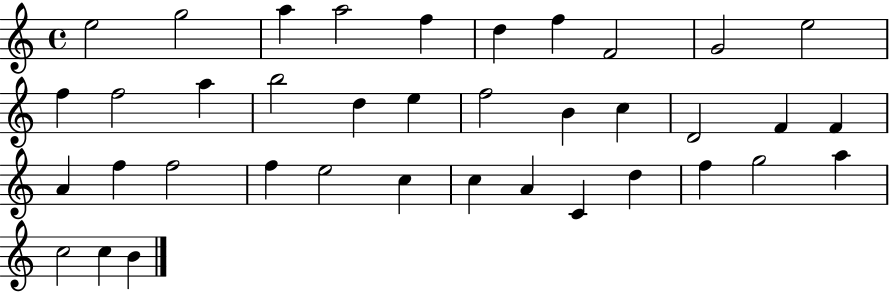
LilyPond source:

{
  \clef treble
  \time 4/4
  \defaultTimeSignature
  \key c \major
  e''2 g''2 | a''4 a''2 f''4 | d''4 f''4 f'2 | g'2 e''2 | \break f''4 f''2 a''4 | b''2 d''4 e''4 | f''2 b'4 c''4 | d'2 f'4 f'4 | \break a'4 f''4 f''2 | f''4 e''2 c''4 | c''4 a'4 c'4 d''4 | f''4 g''2 a''4 | \break c''2 c''4 b'4 | \bar "|."
}